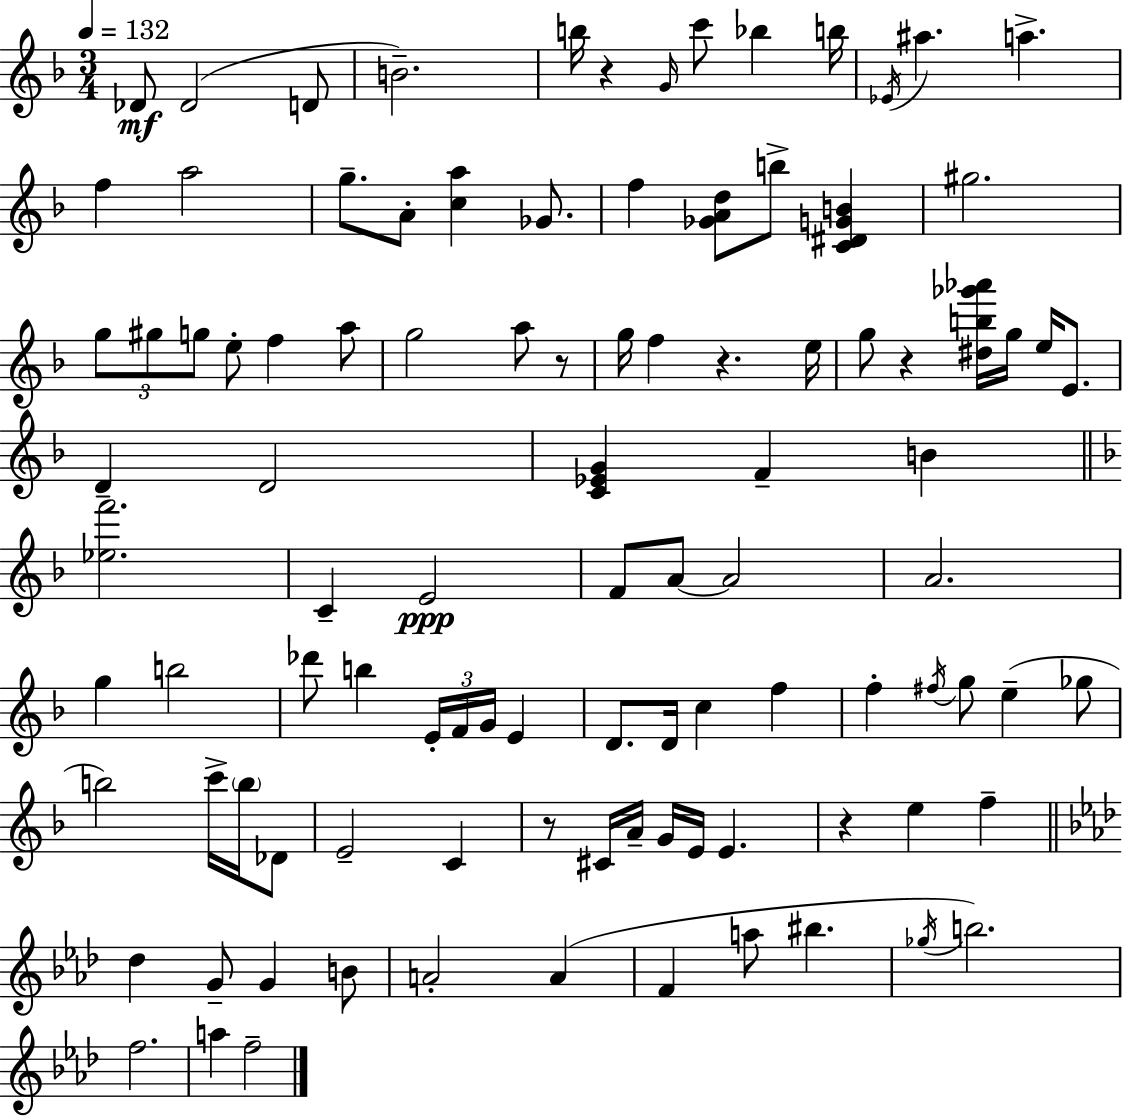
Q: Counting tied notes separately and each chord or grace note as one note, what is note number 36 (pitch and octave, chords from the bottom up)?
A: [D#5,B5,Gb6,Ab6]